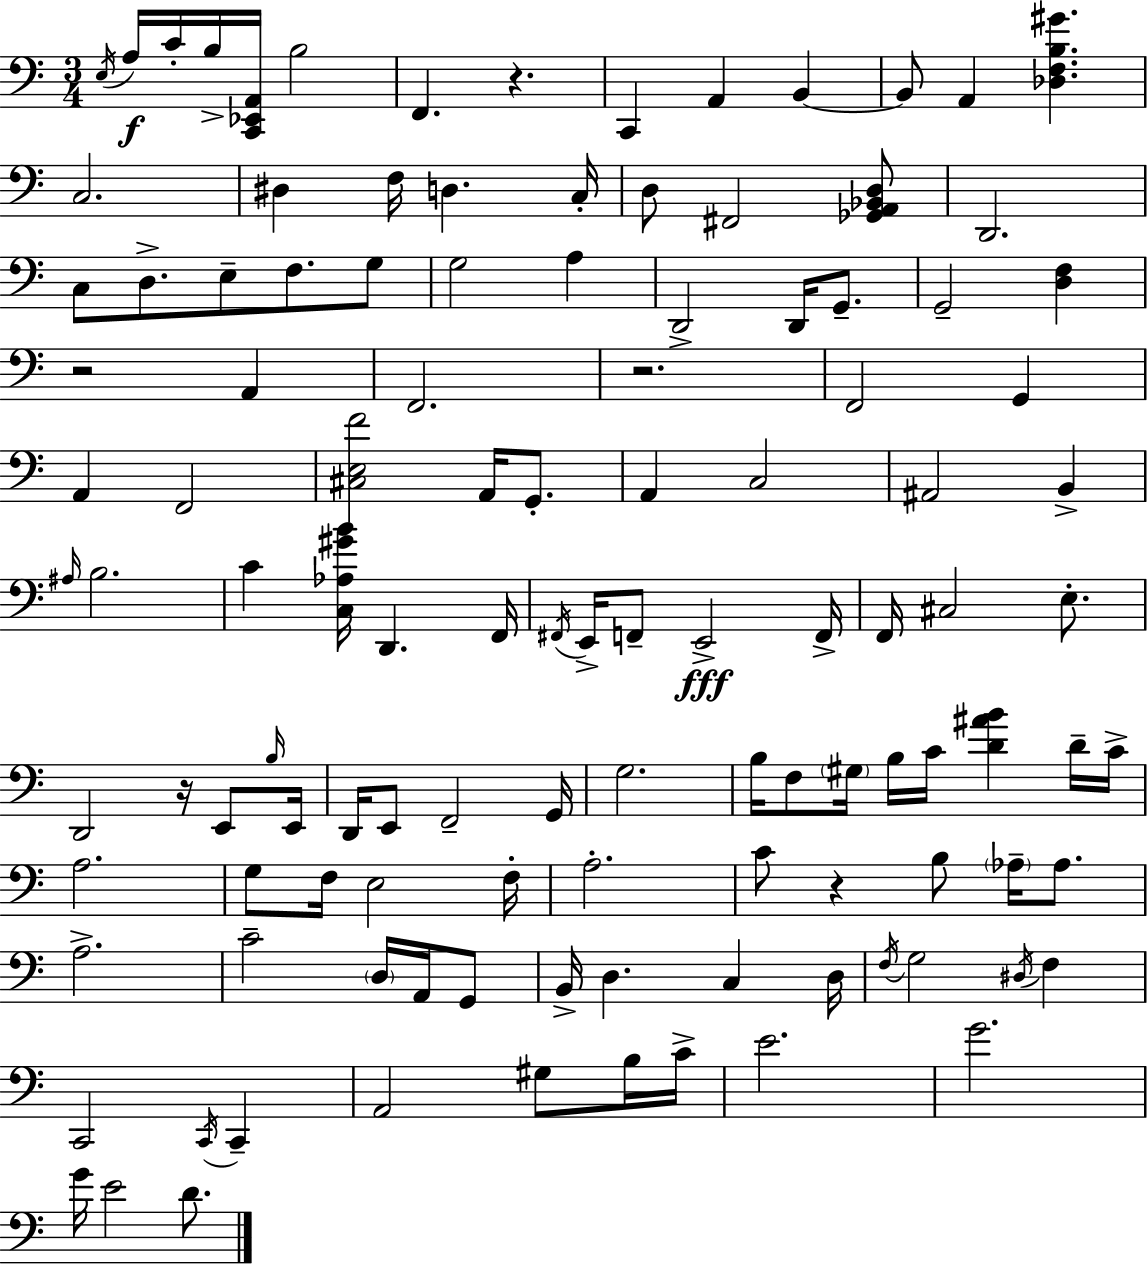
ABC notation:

X:1
T:
M:3/4
L:1/8
K:Am clef=bass
{/E,/2} !f!A,/2 .C/2 !accent!B,/2 [C,,_E,,A,,]/2 B,4 | F,,3 z3 | C,,2 A,,2 B,,2- | B,, A,,2 [_D,F,B,^G]3 |
C,6 | ^D,2 F,/2 =D,3 .C,/2 | D, ^F,,4 [_G,,A,,_B,,D,] | D,,6 |
C, !accent!D,3/2 !tenuto!E, F,3/2 G, | G,4 A,2 | !accent!D,,4 D,,/2 !tenuto!G,,3/2 | !tenuto!G,,4 [D,F,]2 |
z4 A,,2 | F,,6 | z6 | F,,4 G,,2 |
A,,2 F,,4 | [^C,E,F]4 A,,/2 .G,,3/2 | A,,2 C,4 | ^A,,4 !accent!B,,2 |
{^A,/2} B,6 | C2 [C,_A,^GB]/2 D,,3 F,,/2 | {/^F,,/2} !accent!E,,/2 !tenuto!=F,, !fff!!accent!E,,4 !accent!=F,,/2 | F,,/2 ^C,4 .E,3/2 |
D,,4 z/2 E,, {B,/2} E,,/2 | D,,/2 E,, !tenuto!F,,4 G,,/2 | G,6 | B,/2 F, ^G,/2 B,/2 C/2 [D^AB]2 !tenuto!D/2 !accent!C/2 |
A,6 | G, F,/2 E,4 .F,/2 | .A,6 | C z2 B, !tenuto!_A,/2 _A,3/2 |
!accent!A,6 | !tenuto!C4 D,/2 A,,/2 G,, | !accent!B,,/2 D,3 C,2 D,/2 | {/F,/2} G,4 {/^D,/2} F,2 |
C,,4 {/C,,/2} !tenuto!C,,2 | A,,4 ^G, B,/2 !accent!C/2 | E6 | G6 |
G/2 E4 D3/2 |]